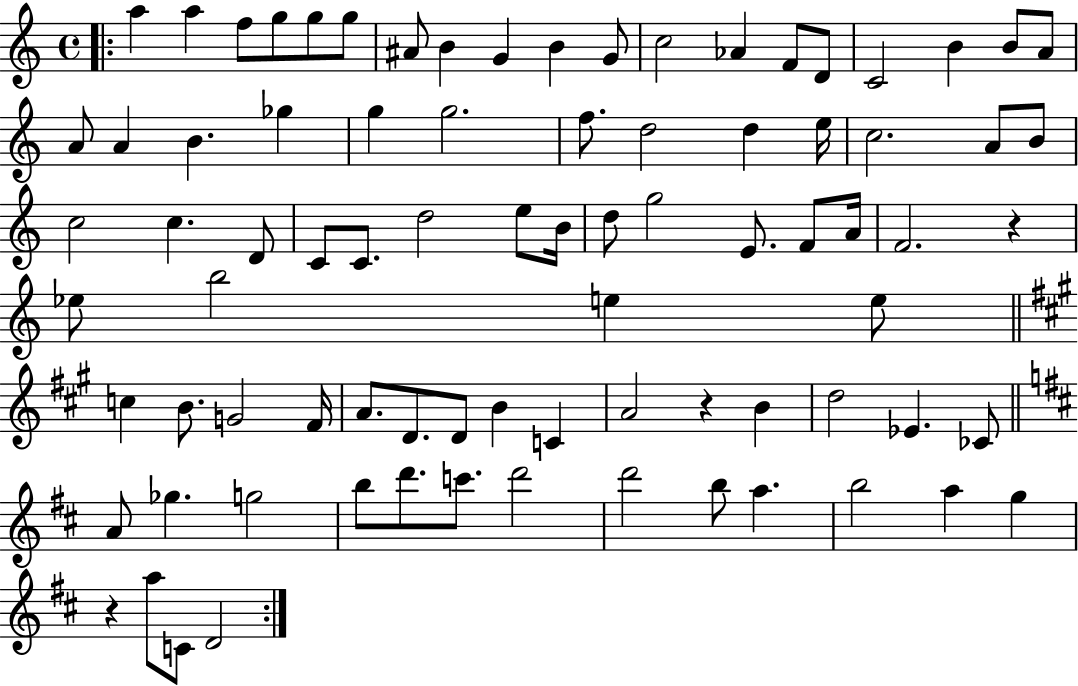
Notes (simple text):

A5/q A5/q F5/e G5/e G5/e G5/e A#4/e B4/q G4/q B4/q G4/e C5/h Ab4/q F4/e D4/e C4/h B4/q B4/e A4/e A4/e A4/q B4/q. Gb5/q G5/q G5/h. F5/e. D5/h D5/q E5/s C5/h. A4/e B4/e C5/h C5/q. D4/e C4/e C4/e. D5/h E5/e B4/s D5/e G5/h E4/e. F4/e A4/s F4/h. R/q Eb5/e B5/h E5/q E5/e C5/q B4/e. G4/h F#4/s A4/e. D4/e. D4/e B4/q C4/q A4/h R/q B4/q D5/h Eb4/q. Cb4/e A4/e Gb5/q. G5/h B5/e D6/e. C6/e. D6/h D6/h B5/e A5/q. B5/h A5/q G5/q R/q A5/e C4/e D4/h